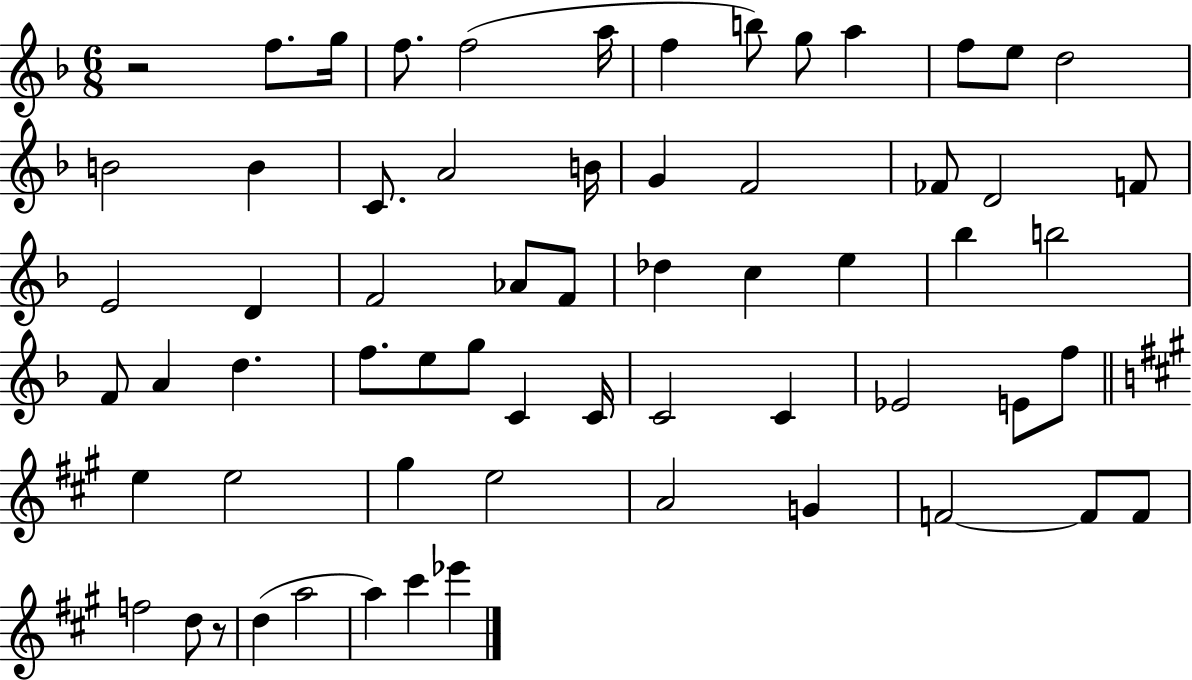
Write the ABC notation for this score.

X:1
T:
M:6/8
L:1/8
K:F
z4 f3/2 g/2 | f3/2 (f4 a/2 | f2 =b) g a2 | f e d4 |
=B4 =B2 | C3/2 A4 =B/2 | G2 F4 | _F D4 =F |
E4 D2 | F4 _A F | _d2 c2 e2 | b2 =b4 |
F A2 d3 | f3/2 e g C2 C/2 | C4 C2 | _E4 =E f ||
K:A
e2 e4 | g2 e4 | A4 =G2 | =F4- =F =F |
=f4 d z | (d2 a4 | a2) c'2 _e'2 |]